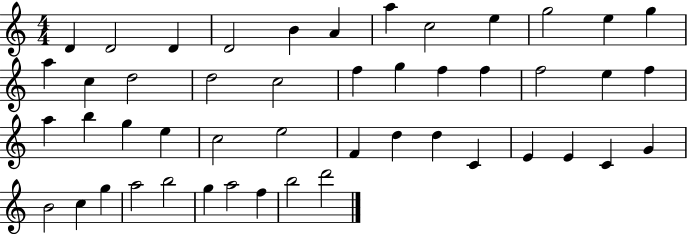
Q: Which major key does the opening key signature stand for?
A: C major